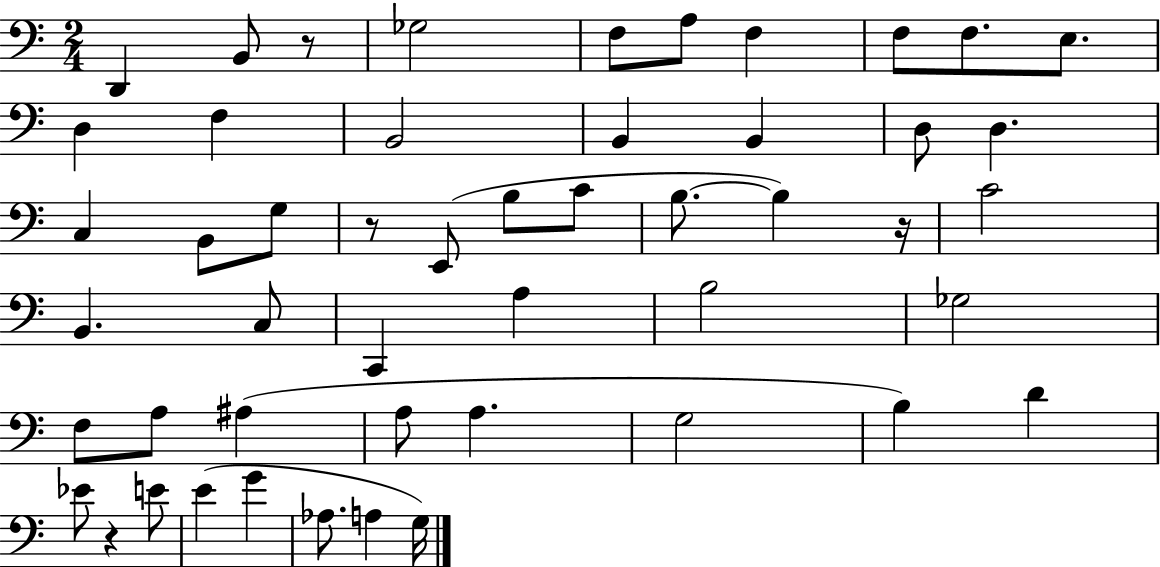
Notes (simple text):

D2/q B2/e R/e Gb3/h F3/e A3/e F3/q F3/e F3/e. E3/e. D3/q F3/q B2/h B2/q B2/q D3/e D3/q. C3/q B2/e G3/e R/e E2/e B3/e C4/e B3/e. B3/q R/s C4/h B2/q. C3/e C2/q A3/q B3/h Gb3/h F3/e A3/e A#3/q A3/e A3/q. G3/h B3/q D4/q Eb4/e R/q E4/e E4/q G4/q Ab3/e. A3/q G3/s